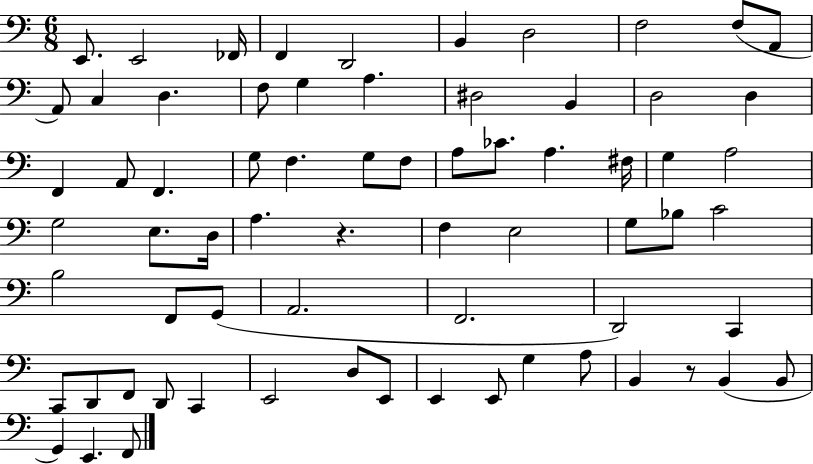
X:1
T:
M:6/8
L:1/8
K:C clef=bass
E,,3/2 E,,4 _F,,/2 | F,,2 D,,4 | B,,2 D,4 | F,4 (F, A,, |
A,,) C,2 D,3 | F, G,2 A,3 | ^D,4 B,,2 | D,4 D,2 |
F,,2 A,, F,,3 | G, F,3 G, F, | A, _C3/2 A,3 ^F,/2 | G,2 A,4 |
G,4 E,3/2 D,/2 | A,3 z3 | F,2 E,4 | G, _B, C4 |
B,4 F,, (G,, | A,,6 | F,,6 | D,,4) C,,2 |
C,, D,, F,, D,, C,,2 | E,,4 D, E,, | E,,2 E,, G,2 A, | B,,2 z (B,,2 B,, |
G,,2) E,,3 F,, |]